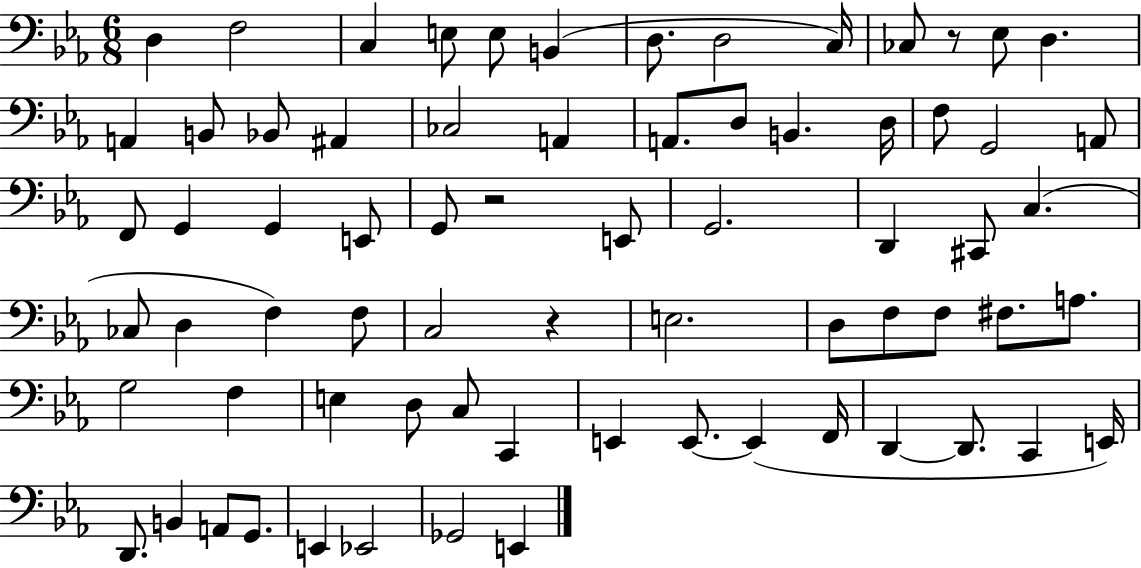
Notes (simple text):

D3/q F3/h C3/q E3/e E3/e B2/q D3/e. D3/h C3/s Cb3/e R/e Eb3/e D3/q. A2/q B2/e Bb2/e A#2/q Cb3/h A2/q A2/e. D3/e B2/q. D3/s F3/e G2/h A2/e F2/e G2/q G2/q E2/e G2/e R/h E2/e G2/h. D2/q C#2/e C3/q. Cb3/e D3/q F3/q F3/e C3/h R/q E3/h. D3/e F3/e F3/e F#3/e. A3/e. G3/h F3/q E3/q D3/e C3/e C2/q E2/q E2/e. E2/q F2/s D2/q D2/e. C2/q E2/s D2/e. B2/q A2/e G2/e. E2/q Eb2/h Gb2/h E2/q